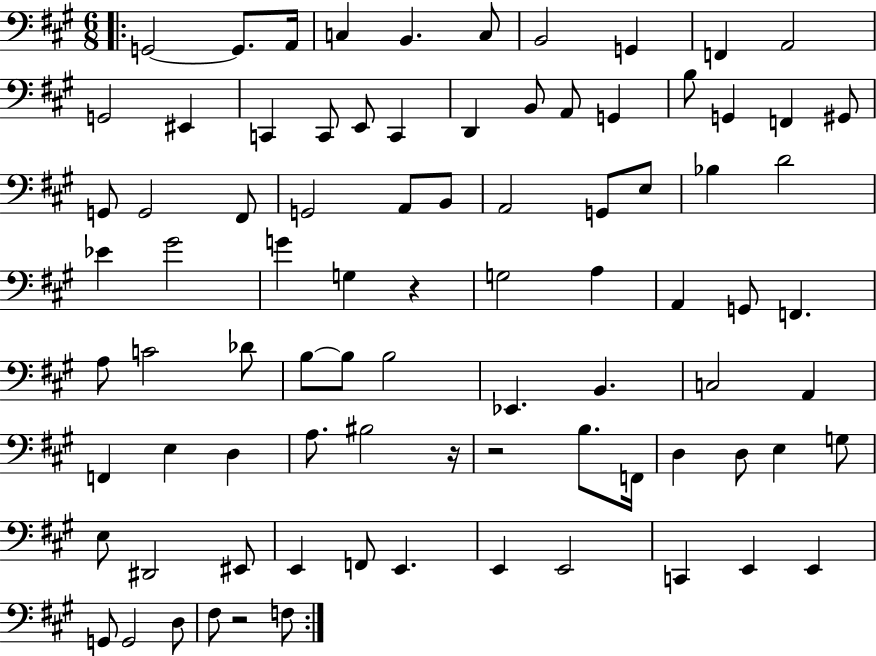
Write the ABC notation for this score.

X:1
T:
M:6/8
L:1/8
K:A clef=bass
|: =G,,4- =G,,3/2 A,,/2 | =C,2 B,,3 =C, | B,,4 =G,,2 | =F,,2 A,,4 |
=G,,4 ^E,,2 | =C,,2 =C,, E,, =C,,2 | D,,2 B,, A,, =G,,2 | B, =G,,2 =F,,2 ^G,, |
=G,, =G,,4 F,, | =G,,4 A,, B,, | A,,4 =G,, E, | _B,2 D4 |
_E2 G4 | =G2 =G,2 z2 | =G,4 A,2 | A,,2 =G,, =F,,3 |
A, =C4 _D | B,- B, B,4 | _E,,3 B,,3 | =C,4 A,,2 |
=F,,2 E,2 D,2 | A,3/2 ^B,4 z/2 | z4 B,3/2 =F,,/2 | D,2 D, E,2 =G, |
E, ^D,,4 ^E,, | E,,2 =F,, E,,3 | E,,2 E,,4 | =C,,2 E,,2 E,,2 |
=G,, =G,,4 D, | F, z4 =F, :|